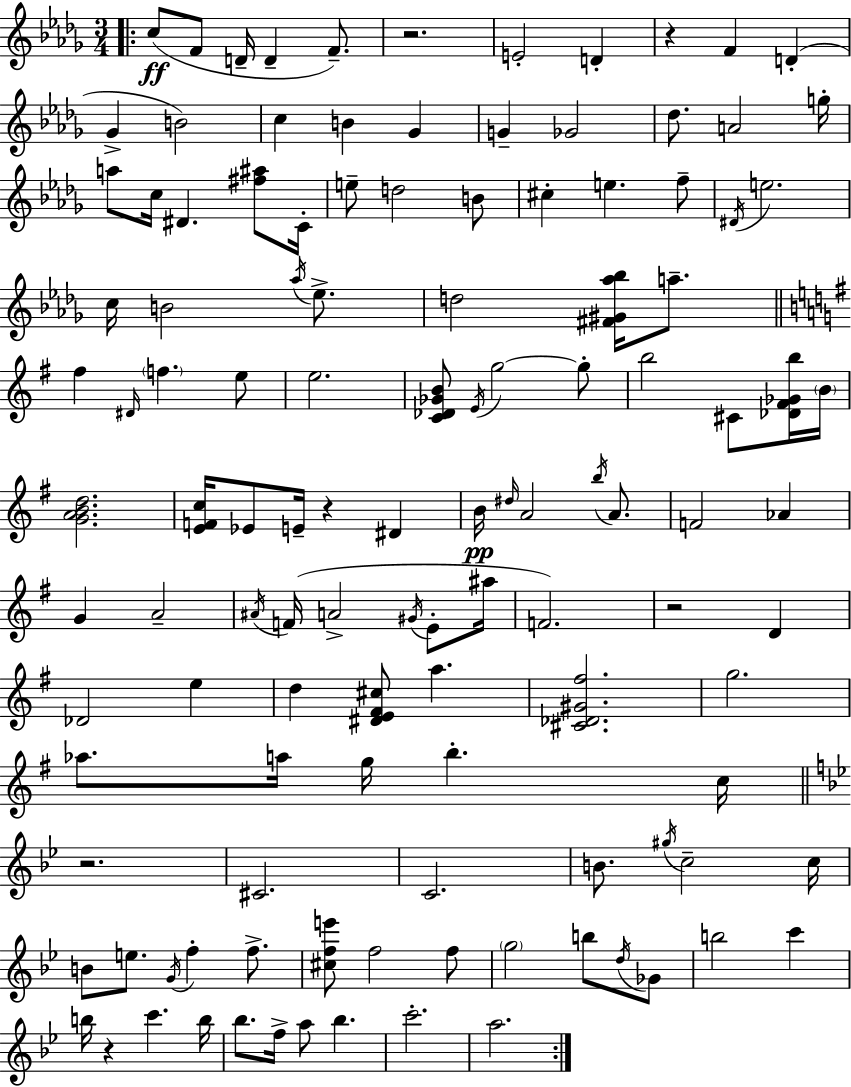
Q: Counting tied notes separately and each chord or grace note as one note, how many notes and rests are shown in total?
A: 121